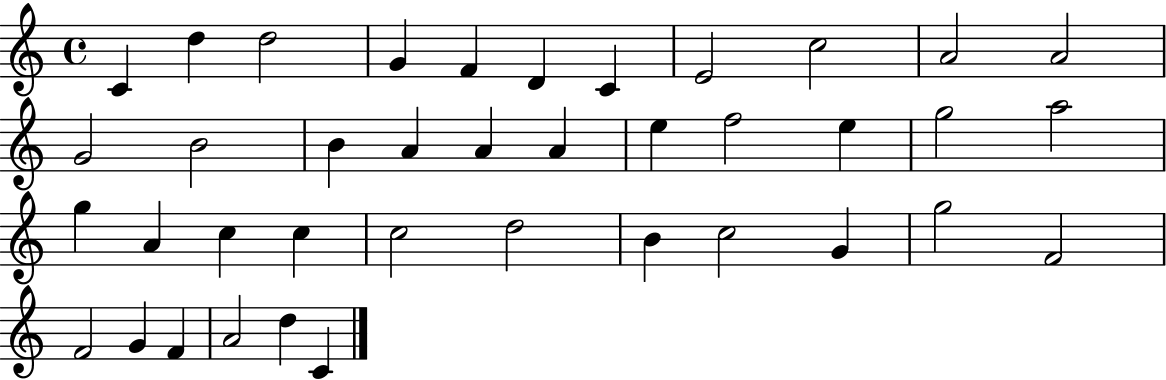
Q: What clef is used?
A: treble